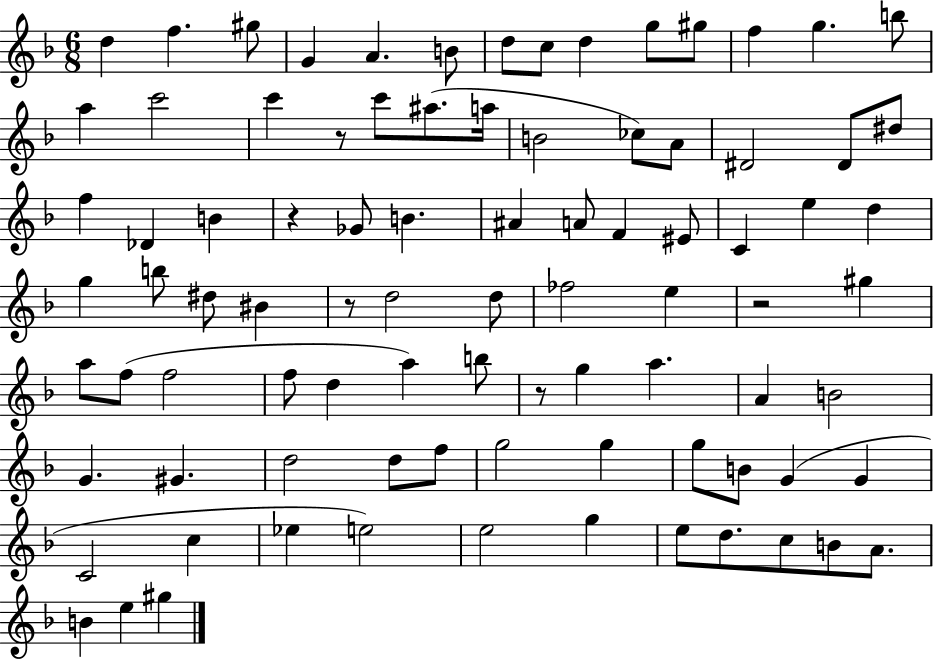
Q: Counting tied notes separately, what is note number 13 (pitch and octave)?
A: G5